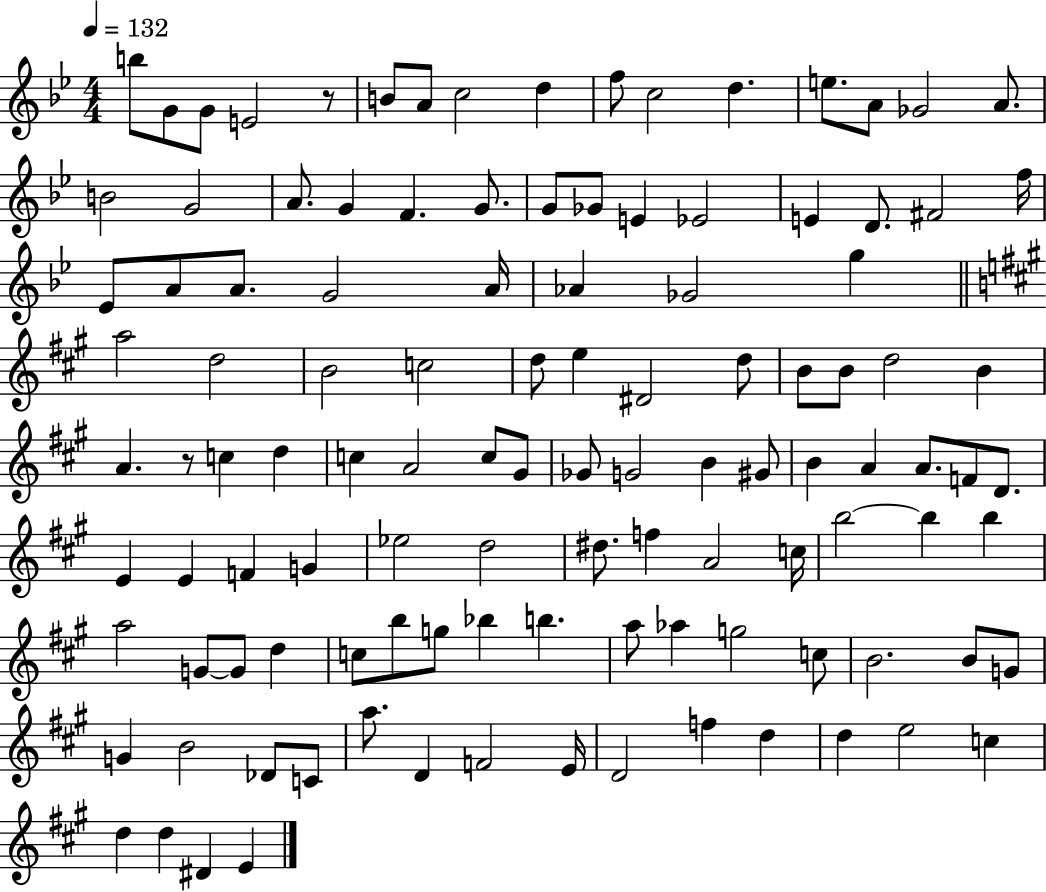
X:1
T:
M:4/4
L:1/8
Q:1/4=132
K:Bb
=b G G =E4 z | =B A c4 d2 | f c4 d3 | =e3/2 A _G4 A3/2 |
=B4 G4 | A3/2 G2 F3 G3/2 | G _G =E2 _E4 | =E2 D3/2 ^F4 =f/2 |
E A A3/2 G4 A/2 | _A2 _G4 =g2 ||
K:A
a4 d4 | B4 =c4 | d e2 ^D4 =d | B B d4 B2 |
A3 z =c2 d2 | =c2 A4 =c G | _G =G4 B2 ^G | B2 A2 A3/2 =F D3/2 |
E2 E2 =F2 =G2 | _e4 d4 | ^d3/2 =f2 A4 =c/2 | b4- b2 b2 |
a4 =G- =G d2 | =c b =g _b2 =b3 | a _a2 =g4 =c | B6 B =G |
=G2 B4 _D =C | a3/2 D2 =F4 E/2 | D4 =f2 d2 | d2 e4 =c2 |
d2 d2 ^D2 E2 |]